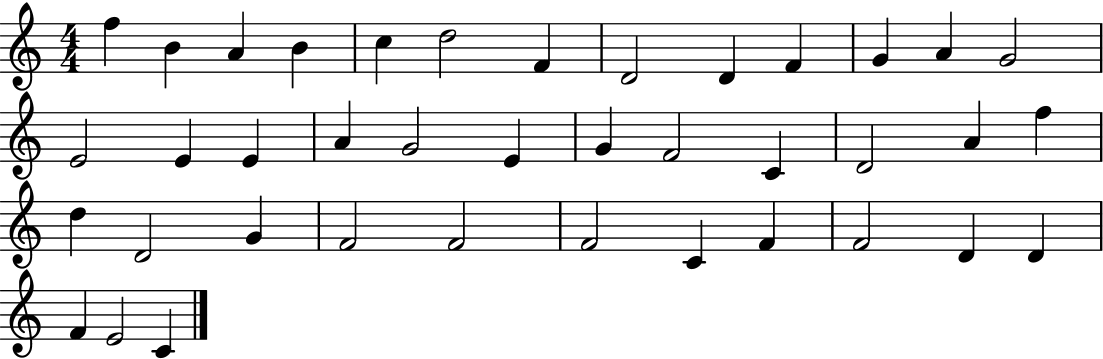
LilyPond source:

{
  \clef treble
  \numericTimeSignature
  \time 4/4
  \key c \major
  f''4 b'4 a'4 b'4 | c''4 d''2 f'4 | d'2 d'4 f'4 | g'4 a'4 g'2 | \break e'2 e'4 e'4 | a'4 g'2 e'4 | g'4 f'2 c'4 | d'2 a'4 f''4 | \break d''4 d'2 g'4 | f'2 f'2 | f'2 c'4 f'4 | f'2 d'4 d'4 | \break f'4 e'2 c'4 | \bar "|."
}